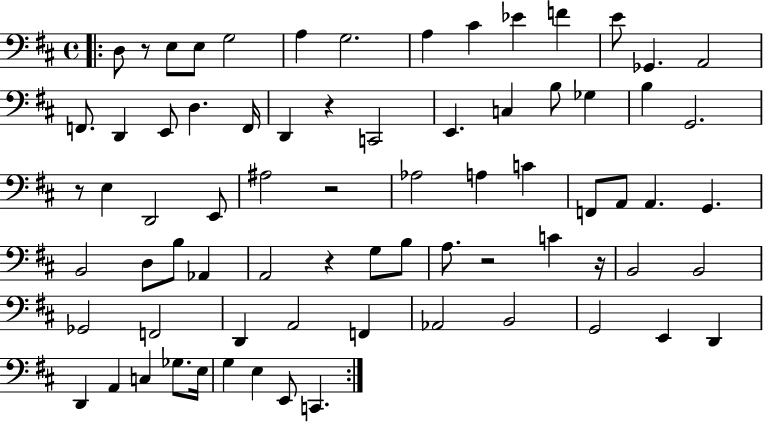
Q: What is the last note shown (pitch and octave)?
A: C2